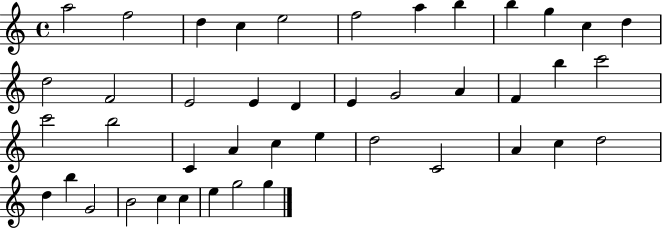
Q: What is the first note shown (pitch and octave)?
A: A5